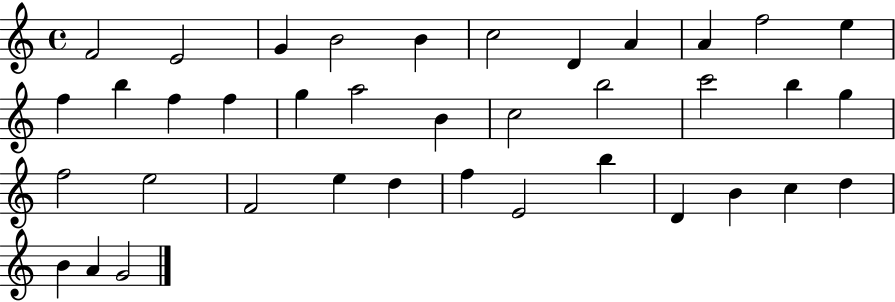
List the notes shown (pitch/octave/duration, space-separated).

F4/h E4/h G4/q B4/h B4/q C5/h D4/q A4/q A4/q F5/h E5/q F5/q B5/q F5/q F5/q G5/q A5/h B4/q C5/h B5/h C6/h B5/q G5/q F5/h E5/h F4/h E5/q D5/q F5/q E4/h B5/q D4/q B4/q C5/q D5/q B4/q A4/q G4/h